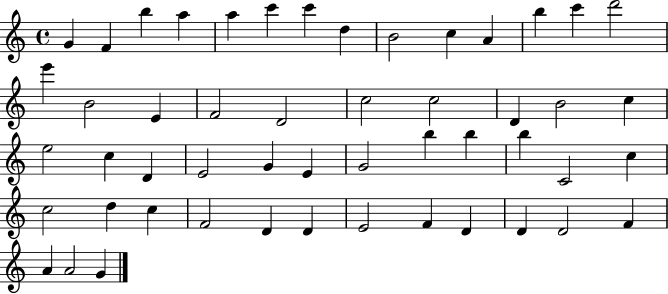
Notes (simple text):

G4/q F4/q B5/q A5/q A5/q C6/q C6/q D5/q B4/h C5/q A4/q B5/q C6/q D6/h E6/q B4/h E4/q F4/h D4/h C5/h C5/h D4/q B4/h C5/q E5/h C5/q D4/q E4/h G4/q E4/q G4/h B5/q B5/q B5/q C4/h C5/q C5/h D5/q C5/q F4/h D4/q D4/q E4/h F4/q D4/q D4/q D4/h F4/q A4/q A4/h G4/q